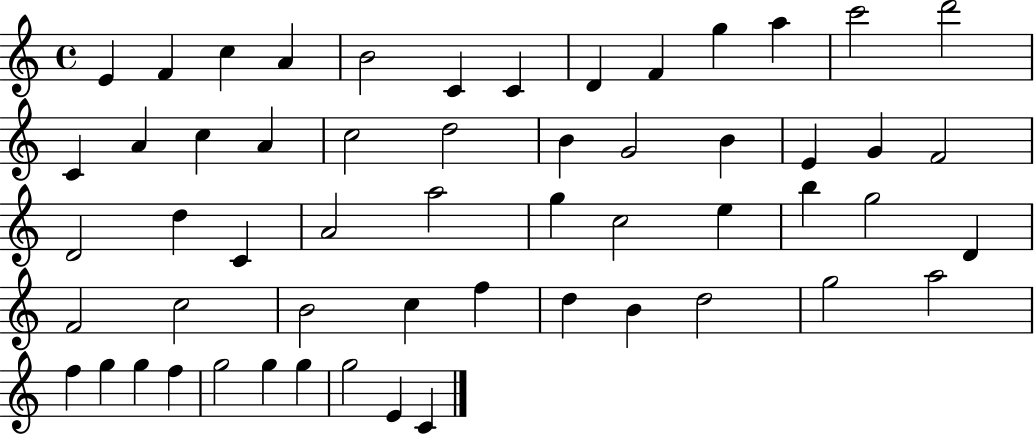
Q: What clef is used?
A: treble